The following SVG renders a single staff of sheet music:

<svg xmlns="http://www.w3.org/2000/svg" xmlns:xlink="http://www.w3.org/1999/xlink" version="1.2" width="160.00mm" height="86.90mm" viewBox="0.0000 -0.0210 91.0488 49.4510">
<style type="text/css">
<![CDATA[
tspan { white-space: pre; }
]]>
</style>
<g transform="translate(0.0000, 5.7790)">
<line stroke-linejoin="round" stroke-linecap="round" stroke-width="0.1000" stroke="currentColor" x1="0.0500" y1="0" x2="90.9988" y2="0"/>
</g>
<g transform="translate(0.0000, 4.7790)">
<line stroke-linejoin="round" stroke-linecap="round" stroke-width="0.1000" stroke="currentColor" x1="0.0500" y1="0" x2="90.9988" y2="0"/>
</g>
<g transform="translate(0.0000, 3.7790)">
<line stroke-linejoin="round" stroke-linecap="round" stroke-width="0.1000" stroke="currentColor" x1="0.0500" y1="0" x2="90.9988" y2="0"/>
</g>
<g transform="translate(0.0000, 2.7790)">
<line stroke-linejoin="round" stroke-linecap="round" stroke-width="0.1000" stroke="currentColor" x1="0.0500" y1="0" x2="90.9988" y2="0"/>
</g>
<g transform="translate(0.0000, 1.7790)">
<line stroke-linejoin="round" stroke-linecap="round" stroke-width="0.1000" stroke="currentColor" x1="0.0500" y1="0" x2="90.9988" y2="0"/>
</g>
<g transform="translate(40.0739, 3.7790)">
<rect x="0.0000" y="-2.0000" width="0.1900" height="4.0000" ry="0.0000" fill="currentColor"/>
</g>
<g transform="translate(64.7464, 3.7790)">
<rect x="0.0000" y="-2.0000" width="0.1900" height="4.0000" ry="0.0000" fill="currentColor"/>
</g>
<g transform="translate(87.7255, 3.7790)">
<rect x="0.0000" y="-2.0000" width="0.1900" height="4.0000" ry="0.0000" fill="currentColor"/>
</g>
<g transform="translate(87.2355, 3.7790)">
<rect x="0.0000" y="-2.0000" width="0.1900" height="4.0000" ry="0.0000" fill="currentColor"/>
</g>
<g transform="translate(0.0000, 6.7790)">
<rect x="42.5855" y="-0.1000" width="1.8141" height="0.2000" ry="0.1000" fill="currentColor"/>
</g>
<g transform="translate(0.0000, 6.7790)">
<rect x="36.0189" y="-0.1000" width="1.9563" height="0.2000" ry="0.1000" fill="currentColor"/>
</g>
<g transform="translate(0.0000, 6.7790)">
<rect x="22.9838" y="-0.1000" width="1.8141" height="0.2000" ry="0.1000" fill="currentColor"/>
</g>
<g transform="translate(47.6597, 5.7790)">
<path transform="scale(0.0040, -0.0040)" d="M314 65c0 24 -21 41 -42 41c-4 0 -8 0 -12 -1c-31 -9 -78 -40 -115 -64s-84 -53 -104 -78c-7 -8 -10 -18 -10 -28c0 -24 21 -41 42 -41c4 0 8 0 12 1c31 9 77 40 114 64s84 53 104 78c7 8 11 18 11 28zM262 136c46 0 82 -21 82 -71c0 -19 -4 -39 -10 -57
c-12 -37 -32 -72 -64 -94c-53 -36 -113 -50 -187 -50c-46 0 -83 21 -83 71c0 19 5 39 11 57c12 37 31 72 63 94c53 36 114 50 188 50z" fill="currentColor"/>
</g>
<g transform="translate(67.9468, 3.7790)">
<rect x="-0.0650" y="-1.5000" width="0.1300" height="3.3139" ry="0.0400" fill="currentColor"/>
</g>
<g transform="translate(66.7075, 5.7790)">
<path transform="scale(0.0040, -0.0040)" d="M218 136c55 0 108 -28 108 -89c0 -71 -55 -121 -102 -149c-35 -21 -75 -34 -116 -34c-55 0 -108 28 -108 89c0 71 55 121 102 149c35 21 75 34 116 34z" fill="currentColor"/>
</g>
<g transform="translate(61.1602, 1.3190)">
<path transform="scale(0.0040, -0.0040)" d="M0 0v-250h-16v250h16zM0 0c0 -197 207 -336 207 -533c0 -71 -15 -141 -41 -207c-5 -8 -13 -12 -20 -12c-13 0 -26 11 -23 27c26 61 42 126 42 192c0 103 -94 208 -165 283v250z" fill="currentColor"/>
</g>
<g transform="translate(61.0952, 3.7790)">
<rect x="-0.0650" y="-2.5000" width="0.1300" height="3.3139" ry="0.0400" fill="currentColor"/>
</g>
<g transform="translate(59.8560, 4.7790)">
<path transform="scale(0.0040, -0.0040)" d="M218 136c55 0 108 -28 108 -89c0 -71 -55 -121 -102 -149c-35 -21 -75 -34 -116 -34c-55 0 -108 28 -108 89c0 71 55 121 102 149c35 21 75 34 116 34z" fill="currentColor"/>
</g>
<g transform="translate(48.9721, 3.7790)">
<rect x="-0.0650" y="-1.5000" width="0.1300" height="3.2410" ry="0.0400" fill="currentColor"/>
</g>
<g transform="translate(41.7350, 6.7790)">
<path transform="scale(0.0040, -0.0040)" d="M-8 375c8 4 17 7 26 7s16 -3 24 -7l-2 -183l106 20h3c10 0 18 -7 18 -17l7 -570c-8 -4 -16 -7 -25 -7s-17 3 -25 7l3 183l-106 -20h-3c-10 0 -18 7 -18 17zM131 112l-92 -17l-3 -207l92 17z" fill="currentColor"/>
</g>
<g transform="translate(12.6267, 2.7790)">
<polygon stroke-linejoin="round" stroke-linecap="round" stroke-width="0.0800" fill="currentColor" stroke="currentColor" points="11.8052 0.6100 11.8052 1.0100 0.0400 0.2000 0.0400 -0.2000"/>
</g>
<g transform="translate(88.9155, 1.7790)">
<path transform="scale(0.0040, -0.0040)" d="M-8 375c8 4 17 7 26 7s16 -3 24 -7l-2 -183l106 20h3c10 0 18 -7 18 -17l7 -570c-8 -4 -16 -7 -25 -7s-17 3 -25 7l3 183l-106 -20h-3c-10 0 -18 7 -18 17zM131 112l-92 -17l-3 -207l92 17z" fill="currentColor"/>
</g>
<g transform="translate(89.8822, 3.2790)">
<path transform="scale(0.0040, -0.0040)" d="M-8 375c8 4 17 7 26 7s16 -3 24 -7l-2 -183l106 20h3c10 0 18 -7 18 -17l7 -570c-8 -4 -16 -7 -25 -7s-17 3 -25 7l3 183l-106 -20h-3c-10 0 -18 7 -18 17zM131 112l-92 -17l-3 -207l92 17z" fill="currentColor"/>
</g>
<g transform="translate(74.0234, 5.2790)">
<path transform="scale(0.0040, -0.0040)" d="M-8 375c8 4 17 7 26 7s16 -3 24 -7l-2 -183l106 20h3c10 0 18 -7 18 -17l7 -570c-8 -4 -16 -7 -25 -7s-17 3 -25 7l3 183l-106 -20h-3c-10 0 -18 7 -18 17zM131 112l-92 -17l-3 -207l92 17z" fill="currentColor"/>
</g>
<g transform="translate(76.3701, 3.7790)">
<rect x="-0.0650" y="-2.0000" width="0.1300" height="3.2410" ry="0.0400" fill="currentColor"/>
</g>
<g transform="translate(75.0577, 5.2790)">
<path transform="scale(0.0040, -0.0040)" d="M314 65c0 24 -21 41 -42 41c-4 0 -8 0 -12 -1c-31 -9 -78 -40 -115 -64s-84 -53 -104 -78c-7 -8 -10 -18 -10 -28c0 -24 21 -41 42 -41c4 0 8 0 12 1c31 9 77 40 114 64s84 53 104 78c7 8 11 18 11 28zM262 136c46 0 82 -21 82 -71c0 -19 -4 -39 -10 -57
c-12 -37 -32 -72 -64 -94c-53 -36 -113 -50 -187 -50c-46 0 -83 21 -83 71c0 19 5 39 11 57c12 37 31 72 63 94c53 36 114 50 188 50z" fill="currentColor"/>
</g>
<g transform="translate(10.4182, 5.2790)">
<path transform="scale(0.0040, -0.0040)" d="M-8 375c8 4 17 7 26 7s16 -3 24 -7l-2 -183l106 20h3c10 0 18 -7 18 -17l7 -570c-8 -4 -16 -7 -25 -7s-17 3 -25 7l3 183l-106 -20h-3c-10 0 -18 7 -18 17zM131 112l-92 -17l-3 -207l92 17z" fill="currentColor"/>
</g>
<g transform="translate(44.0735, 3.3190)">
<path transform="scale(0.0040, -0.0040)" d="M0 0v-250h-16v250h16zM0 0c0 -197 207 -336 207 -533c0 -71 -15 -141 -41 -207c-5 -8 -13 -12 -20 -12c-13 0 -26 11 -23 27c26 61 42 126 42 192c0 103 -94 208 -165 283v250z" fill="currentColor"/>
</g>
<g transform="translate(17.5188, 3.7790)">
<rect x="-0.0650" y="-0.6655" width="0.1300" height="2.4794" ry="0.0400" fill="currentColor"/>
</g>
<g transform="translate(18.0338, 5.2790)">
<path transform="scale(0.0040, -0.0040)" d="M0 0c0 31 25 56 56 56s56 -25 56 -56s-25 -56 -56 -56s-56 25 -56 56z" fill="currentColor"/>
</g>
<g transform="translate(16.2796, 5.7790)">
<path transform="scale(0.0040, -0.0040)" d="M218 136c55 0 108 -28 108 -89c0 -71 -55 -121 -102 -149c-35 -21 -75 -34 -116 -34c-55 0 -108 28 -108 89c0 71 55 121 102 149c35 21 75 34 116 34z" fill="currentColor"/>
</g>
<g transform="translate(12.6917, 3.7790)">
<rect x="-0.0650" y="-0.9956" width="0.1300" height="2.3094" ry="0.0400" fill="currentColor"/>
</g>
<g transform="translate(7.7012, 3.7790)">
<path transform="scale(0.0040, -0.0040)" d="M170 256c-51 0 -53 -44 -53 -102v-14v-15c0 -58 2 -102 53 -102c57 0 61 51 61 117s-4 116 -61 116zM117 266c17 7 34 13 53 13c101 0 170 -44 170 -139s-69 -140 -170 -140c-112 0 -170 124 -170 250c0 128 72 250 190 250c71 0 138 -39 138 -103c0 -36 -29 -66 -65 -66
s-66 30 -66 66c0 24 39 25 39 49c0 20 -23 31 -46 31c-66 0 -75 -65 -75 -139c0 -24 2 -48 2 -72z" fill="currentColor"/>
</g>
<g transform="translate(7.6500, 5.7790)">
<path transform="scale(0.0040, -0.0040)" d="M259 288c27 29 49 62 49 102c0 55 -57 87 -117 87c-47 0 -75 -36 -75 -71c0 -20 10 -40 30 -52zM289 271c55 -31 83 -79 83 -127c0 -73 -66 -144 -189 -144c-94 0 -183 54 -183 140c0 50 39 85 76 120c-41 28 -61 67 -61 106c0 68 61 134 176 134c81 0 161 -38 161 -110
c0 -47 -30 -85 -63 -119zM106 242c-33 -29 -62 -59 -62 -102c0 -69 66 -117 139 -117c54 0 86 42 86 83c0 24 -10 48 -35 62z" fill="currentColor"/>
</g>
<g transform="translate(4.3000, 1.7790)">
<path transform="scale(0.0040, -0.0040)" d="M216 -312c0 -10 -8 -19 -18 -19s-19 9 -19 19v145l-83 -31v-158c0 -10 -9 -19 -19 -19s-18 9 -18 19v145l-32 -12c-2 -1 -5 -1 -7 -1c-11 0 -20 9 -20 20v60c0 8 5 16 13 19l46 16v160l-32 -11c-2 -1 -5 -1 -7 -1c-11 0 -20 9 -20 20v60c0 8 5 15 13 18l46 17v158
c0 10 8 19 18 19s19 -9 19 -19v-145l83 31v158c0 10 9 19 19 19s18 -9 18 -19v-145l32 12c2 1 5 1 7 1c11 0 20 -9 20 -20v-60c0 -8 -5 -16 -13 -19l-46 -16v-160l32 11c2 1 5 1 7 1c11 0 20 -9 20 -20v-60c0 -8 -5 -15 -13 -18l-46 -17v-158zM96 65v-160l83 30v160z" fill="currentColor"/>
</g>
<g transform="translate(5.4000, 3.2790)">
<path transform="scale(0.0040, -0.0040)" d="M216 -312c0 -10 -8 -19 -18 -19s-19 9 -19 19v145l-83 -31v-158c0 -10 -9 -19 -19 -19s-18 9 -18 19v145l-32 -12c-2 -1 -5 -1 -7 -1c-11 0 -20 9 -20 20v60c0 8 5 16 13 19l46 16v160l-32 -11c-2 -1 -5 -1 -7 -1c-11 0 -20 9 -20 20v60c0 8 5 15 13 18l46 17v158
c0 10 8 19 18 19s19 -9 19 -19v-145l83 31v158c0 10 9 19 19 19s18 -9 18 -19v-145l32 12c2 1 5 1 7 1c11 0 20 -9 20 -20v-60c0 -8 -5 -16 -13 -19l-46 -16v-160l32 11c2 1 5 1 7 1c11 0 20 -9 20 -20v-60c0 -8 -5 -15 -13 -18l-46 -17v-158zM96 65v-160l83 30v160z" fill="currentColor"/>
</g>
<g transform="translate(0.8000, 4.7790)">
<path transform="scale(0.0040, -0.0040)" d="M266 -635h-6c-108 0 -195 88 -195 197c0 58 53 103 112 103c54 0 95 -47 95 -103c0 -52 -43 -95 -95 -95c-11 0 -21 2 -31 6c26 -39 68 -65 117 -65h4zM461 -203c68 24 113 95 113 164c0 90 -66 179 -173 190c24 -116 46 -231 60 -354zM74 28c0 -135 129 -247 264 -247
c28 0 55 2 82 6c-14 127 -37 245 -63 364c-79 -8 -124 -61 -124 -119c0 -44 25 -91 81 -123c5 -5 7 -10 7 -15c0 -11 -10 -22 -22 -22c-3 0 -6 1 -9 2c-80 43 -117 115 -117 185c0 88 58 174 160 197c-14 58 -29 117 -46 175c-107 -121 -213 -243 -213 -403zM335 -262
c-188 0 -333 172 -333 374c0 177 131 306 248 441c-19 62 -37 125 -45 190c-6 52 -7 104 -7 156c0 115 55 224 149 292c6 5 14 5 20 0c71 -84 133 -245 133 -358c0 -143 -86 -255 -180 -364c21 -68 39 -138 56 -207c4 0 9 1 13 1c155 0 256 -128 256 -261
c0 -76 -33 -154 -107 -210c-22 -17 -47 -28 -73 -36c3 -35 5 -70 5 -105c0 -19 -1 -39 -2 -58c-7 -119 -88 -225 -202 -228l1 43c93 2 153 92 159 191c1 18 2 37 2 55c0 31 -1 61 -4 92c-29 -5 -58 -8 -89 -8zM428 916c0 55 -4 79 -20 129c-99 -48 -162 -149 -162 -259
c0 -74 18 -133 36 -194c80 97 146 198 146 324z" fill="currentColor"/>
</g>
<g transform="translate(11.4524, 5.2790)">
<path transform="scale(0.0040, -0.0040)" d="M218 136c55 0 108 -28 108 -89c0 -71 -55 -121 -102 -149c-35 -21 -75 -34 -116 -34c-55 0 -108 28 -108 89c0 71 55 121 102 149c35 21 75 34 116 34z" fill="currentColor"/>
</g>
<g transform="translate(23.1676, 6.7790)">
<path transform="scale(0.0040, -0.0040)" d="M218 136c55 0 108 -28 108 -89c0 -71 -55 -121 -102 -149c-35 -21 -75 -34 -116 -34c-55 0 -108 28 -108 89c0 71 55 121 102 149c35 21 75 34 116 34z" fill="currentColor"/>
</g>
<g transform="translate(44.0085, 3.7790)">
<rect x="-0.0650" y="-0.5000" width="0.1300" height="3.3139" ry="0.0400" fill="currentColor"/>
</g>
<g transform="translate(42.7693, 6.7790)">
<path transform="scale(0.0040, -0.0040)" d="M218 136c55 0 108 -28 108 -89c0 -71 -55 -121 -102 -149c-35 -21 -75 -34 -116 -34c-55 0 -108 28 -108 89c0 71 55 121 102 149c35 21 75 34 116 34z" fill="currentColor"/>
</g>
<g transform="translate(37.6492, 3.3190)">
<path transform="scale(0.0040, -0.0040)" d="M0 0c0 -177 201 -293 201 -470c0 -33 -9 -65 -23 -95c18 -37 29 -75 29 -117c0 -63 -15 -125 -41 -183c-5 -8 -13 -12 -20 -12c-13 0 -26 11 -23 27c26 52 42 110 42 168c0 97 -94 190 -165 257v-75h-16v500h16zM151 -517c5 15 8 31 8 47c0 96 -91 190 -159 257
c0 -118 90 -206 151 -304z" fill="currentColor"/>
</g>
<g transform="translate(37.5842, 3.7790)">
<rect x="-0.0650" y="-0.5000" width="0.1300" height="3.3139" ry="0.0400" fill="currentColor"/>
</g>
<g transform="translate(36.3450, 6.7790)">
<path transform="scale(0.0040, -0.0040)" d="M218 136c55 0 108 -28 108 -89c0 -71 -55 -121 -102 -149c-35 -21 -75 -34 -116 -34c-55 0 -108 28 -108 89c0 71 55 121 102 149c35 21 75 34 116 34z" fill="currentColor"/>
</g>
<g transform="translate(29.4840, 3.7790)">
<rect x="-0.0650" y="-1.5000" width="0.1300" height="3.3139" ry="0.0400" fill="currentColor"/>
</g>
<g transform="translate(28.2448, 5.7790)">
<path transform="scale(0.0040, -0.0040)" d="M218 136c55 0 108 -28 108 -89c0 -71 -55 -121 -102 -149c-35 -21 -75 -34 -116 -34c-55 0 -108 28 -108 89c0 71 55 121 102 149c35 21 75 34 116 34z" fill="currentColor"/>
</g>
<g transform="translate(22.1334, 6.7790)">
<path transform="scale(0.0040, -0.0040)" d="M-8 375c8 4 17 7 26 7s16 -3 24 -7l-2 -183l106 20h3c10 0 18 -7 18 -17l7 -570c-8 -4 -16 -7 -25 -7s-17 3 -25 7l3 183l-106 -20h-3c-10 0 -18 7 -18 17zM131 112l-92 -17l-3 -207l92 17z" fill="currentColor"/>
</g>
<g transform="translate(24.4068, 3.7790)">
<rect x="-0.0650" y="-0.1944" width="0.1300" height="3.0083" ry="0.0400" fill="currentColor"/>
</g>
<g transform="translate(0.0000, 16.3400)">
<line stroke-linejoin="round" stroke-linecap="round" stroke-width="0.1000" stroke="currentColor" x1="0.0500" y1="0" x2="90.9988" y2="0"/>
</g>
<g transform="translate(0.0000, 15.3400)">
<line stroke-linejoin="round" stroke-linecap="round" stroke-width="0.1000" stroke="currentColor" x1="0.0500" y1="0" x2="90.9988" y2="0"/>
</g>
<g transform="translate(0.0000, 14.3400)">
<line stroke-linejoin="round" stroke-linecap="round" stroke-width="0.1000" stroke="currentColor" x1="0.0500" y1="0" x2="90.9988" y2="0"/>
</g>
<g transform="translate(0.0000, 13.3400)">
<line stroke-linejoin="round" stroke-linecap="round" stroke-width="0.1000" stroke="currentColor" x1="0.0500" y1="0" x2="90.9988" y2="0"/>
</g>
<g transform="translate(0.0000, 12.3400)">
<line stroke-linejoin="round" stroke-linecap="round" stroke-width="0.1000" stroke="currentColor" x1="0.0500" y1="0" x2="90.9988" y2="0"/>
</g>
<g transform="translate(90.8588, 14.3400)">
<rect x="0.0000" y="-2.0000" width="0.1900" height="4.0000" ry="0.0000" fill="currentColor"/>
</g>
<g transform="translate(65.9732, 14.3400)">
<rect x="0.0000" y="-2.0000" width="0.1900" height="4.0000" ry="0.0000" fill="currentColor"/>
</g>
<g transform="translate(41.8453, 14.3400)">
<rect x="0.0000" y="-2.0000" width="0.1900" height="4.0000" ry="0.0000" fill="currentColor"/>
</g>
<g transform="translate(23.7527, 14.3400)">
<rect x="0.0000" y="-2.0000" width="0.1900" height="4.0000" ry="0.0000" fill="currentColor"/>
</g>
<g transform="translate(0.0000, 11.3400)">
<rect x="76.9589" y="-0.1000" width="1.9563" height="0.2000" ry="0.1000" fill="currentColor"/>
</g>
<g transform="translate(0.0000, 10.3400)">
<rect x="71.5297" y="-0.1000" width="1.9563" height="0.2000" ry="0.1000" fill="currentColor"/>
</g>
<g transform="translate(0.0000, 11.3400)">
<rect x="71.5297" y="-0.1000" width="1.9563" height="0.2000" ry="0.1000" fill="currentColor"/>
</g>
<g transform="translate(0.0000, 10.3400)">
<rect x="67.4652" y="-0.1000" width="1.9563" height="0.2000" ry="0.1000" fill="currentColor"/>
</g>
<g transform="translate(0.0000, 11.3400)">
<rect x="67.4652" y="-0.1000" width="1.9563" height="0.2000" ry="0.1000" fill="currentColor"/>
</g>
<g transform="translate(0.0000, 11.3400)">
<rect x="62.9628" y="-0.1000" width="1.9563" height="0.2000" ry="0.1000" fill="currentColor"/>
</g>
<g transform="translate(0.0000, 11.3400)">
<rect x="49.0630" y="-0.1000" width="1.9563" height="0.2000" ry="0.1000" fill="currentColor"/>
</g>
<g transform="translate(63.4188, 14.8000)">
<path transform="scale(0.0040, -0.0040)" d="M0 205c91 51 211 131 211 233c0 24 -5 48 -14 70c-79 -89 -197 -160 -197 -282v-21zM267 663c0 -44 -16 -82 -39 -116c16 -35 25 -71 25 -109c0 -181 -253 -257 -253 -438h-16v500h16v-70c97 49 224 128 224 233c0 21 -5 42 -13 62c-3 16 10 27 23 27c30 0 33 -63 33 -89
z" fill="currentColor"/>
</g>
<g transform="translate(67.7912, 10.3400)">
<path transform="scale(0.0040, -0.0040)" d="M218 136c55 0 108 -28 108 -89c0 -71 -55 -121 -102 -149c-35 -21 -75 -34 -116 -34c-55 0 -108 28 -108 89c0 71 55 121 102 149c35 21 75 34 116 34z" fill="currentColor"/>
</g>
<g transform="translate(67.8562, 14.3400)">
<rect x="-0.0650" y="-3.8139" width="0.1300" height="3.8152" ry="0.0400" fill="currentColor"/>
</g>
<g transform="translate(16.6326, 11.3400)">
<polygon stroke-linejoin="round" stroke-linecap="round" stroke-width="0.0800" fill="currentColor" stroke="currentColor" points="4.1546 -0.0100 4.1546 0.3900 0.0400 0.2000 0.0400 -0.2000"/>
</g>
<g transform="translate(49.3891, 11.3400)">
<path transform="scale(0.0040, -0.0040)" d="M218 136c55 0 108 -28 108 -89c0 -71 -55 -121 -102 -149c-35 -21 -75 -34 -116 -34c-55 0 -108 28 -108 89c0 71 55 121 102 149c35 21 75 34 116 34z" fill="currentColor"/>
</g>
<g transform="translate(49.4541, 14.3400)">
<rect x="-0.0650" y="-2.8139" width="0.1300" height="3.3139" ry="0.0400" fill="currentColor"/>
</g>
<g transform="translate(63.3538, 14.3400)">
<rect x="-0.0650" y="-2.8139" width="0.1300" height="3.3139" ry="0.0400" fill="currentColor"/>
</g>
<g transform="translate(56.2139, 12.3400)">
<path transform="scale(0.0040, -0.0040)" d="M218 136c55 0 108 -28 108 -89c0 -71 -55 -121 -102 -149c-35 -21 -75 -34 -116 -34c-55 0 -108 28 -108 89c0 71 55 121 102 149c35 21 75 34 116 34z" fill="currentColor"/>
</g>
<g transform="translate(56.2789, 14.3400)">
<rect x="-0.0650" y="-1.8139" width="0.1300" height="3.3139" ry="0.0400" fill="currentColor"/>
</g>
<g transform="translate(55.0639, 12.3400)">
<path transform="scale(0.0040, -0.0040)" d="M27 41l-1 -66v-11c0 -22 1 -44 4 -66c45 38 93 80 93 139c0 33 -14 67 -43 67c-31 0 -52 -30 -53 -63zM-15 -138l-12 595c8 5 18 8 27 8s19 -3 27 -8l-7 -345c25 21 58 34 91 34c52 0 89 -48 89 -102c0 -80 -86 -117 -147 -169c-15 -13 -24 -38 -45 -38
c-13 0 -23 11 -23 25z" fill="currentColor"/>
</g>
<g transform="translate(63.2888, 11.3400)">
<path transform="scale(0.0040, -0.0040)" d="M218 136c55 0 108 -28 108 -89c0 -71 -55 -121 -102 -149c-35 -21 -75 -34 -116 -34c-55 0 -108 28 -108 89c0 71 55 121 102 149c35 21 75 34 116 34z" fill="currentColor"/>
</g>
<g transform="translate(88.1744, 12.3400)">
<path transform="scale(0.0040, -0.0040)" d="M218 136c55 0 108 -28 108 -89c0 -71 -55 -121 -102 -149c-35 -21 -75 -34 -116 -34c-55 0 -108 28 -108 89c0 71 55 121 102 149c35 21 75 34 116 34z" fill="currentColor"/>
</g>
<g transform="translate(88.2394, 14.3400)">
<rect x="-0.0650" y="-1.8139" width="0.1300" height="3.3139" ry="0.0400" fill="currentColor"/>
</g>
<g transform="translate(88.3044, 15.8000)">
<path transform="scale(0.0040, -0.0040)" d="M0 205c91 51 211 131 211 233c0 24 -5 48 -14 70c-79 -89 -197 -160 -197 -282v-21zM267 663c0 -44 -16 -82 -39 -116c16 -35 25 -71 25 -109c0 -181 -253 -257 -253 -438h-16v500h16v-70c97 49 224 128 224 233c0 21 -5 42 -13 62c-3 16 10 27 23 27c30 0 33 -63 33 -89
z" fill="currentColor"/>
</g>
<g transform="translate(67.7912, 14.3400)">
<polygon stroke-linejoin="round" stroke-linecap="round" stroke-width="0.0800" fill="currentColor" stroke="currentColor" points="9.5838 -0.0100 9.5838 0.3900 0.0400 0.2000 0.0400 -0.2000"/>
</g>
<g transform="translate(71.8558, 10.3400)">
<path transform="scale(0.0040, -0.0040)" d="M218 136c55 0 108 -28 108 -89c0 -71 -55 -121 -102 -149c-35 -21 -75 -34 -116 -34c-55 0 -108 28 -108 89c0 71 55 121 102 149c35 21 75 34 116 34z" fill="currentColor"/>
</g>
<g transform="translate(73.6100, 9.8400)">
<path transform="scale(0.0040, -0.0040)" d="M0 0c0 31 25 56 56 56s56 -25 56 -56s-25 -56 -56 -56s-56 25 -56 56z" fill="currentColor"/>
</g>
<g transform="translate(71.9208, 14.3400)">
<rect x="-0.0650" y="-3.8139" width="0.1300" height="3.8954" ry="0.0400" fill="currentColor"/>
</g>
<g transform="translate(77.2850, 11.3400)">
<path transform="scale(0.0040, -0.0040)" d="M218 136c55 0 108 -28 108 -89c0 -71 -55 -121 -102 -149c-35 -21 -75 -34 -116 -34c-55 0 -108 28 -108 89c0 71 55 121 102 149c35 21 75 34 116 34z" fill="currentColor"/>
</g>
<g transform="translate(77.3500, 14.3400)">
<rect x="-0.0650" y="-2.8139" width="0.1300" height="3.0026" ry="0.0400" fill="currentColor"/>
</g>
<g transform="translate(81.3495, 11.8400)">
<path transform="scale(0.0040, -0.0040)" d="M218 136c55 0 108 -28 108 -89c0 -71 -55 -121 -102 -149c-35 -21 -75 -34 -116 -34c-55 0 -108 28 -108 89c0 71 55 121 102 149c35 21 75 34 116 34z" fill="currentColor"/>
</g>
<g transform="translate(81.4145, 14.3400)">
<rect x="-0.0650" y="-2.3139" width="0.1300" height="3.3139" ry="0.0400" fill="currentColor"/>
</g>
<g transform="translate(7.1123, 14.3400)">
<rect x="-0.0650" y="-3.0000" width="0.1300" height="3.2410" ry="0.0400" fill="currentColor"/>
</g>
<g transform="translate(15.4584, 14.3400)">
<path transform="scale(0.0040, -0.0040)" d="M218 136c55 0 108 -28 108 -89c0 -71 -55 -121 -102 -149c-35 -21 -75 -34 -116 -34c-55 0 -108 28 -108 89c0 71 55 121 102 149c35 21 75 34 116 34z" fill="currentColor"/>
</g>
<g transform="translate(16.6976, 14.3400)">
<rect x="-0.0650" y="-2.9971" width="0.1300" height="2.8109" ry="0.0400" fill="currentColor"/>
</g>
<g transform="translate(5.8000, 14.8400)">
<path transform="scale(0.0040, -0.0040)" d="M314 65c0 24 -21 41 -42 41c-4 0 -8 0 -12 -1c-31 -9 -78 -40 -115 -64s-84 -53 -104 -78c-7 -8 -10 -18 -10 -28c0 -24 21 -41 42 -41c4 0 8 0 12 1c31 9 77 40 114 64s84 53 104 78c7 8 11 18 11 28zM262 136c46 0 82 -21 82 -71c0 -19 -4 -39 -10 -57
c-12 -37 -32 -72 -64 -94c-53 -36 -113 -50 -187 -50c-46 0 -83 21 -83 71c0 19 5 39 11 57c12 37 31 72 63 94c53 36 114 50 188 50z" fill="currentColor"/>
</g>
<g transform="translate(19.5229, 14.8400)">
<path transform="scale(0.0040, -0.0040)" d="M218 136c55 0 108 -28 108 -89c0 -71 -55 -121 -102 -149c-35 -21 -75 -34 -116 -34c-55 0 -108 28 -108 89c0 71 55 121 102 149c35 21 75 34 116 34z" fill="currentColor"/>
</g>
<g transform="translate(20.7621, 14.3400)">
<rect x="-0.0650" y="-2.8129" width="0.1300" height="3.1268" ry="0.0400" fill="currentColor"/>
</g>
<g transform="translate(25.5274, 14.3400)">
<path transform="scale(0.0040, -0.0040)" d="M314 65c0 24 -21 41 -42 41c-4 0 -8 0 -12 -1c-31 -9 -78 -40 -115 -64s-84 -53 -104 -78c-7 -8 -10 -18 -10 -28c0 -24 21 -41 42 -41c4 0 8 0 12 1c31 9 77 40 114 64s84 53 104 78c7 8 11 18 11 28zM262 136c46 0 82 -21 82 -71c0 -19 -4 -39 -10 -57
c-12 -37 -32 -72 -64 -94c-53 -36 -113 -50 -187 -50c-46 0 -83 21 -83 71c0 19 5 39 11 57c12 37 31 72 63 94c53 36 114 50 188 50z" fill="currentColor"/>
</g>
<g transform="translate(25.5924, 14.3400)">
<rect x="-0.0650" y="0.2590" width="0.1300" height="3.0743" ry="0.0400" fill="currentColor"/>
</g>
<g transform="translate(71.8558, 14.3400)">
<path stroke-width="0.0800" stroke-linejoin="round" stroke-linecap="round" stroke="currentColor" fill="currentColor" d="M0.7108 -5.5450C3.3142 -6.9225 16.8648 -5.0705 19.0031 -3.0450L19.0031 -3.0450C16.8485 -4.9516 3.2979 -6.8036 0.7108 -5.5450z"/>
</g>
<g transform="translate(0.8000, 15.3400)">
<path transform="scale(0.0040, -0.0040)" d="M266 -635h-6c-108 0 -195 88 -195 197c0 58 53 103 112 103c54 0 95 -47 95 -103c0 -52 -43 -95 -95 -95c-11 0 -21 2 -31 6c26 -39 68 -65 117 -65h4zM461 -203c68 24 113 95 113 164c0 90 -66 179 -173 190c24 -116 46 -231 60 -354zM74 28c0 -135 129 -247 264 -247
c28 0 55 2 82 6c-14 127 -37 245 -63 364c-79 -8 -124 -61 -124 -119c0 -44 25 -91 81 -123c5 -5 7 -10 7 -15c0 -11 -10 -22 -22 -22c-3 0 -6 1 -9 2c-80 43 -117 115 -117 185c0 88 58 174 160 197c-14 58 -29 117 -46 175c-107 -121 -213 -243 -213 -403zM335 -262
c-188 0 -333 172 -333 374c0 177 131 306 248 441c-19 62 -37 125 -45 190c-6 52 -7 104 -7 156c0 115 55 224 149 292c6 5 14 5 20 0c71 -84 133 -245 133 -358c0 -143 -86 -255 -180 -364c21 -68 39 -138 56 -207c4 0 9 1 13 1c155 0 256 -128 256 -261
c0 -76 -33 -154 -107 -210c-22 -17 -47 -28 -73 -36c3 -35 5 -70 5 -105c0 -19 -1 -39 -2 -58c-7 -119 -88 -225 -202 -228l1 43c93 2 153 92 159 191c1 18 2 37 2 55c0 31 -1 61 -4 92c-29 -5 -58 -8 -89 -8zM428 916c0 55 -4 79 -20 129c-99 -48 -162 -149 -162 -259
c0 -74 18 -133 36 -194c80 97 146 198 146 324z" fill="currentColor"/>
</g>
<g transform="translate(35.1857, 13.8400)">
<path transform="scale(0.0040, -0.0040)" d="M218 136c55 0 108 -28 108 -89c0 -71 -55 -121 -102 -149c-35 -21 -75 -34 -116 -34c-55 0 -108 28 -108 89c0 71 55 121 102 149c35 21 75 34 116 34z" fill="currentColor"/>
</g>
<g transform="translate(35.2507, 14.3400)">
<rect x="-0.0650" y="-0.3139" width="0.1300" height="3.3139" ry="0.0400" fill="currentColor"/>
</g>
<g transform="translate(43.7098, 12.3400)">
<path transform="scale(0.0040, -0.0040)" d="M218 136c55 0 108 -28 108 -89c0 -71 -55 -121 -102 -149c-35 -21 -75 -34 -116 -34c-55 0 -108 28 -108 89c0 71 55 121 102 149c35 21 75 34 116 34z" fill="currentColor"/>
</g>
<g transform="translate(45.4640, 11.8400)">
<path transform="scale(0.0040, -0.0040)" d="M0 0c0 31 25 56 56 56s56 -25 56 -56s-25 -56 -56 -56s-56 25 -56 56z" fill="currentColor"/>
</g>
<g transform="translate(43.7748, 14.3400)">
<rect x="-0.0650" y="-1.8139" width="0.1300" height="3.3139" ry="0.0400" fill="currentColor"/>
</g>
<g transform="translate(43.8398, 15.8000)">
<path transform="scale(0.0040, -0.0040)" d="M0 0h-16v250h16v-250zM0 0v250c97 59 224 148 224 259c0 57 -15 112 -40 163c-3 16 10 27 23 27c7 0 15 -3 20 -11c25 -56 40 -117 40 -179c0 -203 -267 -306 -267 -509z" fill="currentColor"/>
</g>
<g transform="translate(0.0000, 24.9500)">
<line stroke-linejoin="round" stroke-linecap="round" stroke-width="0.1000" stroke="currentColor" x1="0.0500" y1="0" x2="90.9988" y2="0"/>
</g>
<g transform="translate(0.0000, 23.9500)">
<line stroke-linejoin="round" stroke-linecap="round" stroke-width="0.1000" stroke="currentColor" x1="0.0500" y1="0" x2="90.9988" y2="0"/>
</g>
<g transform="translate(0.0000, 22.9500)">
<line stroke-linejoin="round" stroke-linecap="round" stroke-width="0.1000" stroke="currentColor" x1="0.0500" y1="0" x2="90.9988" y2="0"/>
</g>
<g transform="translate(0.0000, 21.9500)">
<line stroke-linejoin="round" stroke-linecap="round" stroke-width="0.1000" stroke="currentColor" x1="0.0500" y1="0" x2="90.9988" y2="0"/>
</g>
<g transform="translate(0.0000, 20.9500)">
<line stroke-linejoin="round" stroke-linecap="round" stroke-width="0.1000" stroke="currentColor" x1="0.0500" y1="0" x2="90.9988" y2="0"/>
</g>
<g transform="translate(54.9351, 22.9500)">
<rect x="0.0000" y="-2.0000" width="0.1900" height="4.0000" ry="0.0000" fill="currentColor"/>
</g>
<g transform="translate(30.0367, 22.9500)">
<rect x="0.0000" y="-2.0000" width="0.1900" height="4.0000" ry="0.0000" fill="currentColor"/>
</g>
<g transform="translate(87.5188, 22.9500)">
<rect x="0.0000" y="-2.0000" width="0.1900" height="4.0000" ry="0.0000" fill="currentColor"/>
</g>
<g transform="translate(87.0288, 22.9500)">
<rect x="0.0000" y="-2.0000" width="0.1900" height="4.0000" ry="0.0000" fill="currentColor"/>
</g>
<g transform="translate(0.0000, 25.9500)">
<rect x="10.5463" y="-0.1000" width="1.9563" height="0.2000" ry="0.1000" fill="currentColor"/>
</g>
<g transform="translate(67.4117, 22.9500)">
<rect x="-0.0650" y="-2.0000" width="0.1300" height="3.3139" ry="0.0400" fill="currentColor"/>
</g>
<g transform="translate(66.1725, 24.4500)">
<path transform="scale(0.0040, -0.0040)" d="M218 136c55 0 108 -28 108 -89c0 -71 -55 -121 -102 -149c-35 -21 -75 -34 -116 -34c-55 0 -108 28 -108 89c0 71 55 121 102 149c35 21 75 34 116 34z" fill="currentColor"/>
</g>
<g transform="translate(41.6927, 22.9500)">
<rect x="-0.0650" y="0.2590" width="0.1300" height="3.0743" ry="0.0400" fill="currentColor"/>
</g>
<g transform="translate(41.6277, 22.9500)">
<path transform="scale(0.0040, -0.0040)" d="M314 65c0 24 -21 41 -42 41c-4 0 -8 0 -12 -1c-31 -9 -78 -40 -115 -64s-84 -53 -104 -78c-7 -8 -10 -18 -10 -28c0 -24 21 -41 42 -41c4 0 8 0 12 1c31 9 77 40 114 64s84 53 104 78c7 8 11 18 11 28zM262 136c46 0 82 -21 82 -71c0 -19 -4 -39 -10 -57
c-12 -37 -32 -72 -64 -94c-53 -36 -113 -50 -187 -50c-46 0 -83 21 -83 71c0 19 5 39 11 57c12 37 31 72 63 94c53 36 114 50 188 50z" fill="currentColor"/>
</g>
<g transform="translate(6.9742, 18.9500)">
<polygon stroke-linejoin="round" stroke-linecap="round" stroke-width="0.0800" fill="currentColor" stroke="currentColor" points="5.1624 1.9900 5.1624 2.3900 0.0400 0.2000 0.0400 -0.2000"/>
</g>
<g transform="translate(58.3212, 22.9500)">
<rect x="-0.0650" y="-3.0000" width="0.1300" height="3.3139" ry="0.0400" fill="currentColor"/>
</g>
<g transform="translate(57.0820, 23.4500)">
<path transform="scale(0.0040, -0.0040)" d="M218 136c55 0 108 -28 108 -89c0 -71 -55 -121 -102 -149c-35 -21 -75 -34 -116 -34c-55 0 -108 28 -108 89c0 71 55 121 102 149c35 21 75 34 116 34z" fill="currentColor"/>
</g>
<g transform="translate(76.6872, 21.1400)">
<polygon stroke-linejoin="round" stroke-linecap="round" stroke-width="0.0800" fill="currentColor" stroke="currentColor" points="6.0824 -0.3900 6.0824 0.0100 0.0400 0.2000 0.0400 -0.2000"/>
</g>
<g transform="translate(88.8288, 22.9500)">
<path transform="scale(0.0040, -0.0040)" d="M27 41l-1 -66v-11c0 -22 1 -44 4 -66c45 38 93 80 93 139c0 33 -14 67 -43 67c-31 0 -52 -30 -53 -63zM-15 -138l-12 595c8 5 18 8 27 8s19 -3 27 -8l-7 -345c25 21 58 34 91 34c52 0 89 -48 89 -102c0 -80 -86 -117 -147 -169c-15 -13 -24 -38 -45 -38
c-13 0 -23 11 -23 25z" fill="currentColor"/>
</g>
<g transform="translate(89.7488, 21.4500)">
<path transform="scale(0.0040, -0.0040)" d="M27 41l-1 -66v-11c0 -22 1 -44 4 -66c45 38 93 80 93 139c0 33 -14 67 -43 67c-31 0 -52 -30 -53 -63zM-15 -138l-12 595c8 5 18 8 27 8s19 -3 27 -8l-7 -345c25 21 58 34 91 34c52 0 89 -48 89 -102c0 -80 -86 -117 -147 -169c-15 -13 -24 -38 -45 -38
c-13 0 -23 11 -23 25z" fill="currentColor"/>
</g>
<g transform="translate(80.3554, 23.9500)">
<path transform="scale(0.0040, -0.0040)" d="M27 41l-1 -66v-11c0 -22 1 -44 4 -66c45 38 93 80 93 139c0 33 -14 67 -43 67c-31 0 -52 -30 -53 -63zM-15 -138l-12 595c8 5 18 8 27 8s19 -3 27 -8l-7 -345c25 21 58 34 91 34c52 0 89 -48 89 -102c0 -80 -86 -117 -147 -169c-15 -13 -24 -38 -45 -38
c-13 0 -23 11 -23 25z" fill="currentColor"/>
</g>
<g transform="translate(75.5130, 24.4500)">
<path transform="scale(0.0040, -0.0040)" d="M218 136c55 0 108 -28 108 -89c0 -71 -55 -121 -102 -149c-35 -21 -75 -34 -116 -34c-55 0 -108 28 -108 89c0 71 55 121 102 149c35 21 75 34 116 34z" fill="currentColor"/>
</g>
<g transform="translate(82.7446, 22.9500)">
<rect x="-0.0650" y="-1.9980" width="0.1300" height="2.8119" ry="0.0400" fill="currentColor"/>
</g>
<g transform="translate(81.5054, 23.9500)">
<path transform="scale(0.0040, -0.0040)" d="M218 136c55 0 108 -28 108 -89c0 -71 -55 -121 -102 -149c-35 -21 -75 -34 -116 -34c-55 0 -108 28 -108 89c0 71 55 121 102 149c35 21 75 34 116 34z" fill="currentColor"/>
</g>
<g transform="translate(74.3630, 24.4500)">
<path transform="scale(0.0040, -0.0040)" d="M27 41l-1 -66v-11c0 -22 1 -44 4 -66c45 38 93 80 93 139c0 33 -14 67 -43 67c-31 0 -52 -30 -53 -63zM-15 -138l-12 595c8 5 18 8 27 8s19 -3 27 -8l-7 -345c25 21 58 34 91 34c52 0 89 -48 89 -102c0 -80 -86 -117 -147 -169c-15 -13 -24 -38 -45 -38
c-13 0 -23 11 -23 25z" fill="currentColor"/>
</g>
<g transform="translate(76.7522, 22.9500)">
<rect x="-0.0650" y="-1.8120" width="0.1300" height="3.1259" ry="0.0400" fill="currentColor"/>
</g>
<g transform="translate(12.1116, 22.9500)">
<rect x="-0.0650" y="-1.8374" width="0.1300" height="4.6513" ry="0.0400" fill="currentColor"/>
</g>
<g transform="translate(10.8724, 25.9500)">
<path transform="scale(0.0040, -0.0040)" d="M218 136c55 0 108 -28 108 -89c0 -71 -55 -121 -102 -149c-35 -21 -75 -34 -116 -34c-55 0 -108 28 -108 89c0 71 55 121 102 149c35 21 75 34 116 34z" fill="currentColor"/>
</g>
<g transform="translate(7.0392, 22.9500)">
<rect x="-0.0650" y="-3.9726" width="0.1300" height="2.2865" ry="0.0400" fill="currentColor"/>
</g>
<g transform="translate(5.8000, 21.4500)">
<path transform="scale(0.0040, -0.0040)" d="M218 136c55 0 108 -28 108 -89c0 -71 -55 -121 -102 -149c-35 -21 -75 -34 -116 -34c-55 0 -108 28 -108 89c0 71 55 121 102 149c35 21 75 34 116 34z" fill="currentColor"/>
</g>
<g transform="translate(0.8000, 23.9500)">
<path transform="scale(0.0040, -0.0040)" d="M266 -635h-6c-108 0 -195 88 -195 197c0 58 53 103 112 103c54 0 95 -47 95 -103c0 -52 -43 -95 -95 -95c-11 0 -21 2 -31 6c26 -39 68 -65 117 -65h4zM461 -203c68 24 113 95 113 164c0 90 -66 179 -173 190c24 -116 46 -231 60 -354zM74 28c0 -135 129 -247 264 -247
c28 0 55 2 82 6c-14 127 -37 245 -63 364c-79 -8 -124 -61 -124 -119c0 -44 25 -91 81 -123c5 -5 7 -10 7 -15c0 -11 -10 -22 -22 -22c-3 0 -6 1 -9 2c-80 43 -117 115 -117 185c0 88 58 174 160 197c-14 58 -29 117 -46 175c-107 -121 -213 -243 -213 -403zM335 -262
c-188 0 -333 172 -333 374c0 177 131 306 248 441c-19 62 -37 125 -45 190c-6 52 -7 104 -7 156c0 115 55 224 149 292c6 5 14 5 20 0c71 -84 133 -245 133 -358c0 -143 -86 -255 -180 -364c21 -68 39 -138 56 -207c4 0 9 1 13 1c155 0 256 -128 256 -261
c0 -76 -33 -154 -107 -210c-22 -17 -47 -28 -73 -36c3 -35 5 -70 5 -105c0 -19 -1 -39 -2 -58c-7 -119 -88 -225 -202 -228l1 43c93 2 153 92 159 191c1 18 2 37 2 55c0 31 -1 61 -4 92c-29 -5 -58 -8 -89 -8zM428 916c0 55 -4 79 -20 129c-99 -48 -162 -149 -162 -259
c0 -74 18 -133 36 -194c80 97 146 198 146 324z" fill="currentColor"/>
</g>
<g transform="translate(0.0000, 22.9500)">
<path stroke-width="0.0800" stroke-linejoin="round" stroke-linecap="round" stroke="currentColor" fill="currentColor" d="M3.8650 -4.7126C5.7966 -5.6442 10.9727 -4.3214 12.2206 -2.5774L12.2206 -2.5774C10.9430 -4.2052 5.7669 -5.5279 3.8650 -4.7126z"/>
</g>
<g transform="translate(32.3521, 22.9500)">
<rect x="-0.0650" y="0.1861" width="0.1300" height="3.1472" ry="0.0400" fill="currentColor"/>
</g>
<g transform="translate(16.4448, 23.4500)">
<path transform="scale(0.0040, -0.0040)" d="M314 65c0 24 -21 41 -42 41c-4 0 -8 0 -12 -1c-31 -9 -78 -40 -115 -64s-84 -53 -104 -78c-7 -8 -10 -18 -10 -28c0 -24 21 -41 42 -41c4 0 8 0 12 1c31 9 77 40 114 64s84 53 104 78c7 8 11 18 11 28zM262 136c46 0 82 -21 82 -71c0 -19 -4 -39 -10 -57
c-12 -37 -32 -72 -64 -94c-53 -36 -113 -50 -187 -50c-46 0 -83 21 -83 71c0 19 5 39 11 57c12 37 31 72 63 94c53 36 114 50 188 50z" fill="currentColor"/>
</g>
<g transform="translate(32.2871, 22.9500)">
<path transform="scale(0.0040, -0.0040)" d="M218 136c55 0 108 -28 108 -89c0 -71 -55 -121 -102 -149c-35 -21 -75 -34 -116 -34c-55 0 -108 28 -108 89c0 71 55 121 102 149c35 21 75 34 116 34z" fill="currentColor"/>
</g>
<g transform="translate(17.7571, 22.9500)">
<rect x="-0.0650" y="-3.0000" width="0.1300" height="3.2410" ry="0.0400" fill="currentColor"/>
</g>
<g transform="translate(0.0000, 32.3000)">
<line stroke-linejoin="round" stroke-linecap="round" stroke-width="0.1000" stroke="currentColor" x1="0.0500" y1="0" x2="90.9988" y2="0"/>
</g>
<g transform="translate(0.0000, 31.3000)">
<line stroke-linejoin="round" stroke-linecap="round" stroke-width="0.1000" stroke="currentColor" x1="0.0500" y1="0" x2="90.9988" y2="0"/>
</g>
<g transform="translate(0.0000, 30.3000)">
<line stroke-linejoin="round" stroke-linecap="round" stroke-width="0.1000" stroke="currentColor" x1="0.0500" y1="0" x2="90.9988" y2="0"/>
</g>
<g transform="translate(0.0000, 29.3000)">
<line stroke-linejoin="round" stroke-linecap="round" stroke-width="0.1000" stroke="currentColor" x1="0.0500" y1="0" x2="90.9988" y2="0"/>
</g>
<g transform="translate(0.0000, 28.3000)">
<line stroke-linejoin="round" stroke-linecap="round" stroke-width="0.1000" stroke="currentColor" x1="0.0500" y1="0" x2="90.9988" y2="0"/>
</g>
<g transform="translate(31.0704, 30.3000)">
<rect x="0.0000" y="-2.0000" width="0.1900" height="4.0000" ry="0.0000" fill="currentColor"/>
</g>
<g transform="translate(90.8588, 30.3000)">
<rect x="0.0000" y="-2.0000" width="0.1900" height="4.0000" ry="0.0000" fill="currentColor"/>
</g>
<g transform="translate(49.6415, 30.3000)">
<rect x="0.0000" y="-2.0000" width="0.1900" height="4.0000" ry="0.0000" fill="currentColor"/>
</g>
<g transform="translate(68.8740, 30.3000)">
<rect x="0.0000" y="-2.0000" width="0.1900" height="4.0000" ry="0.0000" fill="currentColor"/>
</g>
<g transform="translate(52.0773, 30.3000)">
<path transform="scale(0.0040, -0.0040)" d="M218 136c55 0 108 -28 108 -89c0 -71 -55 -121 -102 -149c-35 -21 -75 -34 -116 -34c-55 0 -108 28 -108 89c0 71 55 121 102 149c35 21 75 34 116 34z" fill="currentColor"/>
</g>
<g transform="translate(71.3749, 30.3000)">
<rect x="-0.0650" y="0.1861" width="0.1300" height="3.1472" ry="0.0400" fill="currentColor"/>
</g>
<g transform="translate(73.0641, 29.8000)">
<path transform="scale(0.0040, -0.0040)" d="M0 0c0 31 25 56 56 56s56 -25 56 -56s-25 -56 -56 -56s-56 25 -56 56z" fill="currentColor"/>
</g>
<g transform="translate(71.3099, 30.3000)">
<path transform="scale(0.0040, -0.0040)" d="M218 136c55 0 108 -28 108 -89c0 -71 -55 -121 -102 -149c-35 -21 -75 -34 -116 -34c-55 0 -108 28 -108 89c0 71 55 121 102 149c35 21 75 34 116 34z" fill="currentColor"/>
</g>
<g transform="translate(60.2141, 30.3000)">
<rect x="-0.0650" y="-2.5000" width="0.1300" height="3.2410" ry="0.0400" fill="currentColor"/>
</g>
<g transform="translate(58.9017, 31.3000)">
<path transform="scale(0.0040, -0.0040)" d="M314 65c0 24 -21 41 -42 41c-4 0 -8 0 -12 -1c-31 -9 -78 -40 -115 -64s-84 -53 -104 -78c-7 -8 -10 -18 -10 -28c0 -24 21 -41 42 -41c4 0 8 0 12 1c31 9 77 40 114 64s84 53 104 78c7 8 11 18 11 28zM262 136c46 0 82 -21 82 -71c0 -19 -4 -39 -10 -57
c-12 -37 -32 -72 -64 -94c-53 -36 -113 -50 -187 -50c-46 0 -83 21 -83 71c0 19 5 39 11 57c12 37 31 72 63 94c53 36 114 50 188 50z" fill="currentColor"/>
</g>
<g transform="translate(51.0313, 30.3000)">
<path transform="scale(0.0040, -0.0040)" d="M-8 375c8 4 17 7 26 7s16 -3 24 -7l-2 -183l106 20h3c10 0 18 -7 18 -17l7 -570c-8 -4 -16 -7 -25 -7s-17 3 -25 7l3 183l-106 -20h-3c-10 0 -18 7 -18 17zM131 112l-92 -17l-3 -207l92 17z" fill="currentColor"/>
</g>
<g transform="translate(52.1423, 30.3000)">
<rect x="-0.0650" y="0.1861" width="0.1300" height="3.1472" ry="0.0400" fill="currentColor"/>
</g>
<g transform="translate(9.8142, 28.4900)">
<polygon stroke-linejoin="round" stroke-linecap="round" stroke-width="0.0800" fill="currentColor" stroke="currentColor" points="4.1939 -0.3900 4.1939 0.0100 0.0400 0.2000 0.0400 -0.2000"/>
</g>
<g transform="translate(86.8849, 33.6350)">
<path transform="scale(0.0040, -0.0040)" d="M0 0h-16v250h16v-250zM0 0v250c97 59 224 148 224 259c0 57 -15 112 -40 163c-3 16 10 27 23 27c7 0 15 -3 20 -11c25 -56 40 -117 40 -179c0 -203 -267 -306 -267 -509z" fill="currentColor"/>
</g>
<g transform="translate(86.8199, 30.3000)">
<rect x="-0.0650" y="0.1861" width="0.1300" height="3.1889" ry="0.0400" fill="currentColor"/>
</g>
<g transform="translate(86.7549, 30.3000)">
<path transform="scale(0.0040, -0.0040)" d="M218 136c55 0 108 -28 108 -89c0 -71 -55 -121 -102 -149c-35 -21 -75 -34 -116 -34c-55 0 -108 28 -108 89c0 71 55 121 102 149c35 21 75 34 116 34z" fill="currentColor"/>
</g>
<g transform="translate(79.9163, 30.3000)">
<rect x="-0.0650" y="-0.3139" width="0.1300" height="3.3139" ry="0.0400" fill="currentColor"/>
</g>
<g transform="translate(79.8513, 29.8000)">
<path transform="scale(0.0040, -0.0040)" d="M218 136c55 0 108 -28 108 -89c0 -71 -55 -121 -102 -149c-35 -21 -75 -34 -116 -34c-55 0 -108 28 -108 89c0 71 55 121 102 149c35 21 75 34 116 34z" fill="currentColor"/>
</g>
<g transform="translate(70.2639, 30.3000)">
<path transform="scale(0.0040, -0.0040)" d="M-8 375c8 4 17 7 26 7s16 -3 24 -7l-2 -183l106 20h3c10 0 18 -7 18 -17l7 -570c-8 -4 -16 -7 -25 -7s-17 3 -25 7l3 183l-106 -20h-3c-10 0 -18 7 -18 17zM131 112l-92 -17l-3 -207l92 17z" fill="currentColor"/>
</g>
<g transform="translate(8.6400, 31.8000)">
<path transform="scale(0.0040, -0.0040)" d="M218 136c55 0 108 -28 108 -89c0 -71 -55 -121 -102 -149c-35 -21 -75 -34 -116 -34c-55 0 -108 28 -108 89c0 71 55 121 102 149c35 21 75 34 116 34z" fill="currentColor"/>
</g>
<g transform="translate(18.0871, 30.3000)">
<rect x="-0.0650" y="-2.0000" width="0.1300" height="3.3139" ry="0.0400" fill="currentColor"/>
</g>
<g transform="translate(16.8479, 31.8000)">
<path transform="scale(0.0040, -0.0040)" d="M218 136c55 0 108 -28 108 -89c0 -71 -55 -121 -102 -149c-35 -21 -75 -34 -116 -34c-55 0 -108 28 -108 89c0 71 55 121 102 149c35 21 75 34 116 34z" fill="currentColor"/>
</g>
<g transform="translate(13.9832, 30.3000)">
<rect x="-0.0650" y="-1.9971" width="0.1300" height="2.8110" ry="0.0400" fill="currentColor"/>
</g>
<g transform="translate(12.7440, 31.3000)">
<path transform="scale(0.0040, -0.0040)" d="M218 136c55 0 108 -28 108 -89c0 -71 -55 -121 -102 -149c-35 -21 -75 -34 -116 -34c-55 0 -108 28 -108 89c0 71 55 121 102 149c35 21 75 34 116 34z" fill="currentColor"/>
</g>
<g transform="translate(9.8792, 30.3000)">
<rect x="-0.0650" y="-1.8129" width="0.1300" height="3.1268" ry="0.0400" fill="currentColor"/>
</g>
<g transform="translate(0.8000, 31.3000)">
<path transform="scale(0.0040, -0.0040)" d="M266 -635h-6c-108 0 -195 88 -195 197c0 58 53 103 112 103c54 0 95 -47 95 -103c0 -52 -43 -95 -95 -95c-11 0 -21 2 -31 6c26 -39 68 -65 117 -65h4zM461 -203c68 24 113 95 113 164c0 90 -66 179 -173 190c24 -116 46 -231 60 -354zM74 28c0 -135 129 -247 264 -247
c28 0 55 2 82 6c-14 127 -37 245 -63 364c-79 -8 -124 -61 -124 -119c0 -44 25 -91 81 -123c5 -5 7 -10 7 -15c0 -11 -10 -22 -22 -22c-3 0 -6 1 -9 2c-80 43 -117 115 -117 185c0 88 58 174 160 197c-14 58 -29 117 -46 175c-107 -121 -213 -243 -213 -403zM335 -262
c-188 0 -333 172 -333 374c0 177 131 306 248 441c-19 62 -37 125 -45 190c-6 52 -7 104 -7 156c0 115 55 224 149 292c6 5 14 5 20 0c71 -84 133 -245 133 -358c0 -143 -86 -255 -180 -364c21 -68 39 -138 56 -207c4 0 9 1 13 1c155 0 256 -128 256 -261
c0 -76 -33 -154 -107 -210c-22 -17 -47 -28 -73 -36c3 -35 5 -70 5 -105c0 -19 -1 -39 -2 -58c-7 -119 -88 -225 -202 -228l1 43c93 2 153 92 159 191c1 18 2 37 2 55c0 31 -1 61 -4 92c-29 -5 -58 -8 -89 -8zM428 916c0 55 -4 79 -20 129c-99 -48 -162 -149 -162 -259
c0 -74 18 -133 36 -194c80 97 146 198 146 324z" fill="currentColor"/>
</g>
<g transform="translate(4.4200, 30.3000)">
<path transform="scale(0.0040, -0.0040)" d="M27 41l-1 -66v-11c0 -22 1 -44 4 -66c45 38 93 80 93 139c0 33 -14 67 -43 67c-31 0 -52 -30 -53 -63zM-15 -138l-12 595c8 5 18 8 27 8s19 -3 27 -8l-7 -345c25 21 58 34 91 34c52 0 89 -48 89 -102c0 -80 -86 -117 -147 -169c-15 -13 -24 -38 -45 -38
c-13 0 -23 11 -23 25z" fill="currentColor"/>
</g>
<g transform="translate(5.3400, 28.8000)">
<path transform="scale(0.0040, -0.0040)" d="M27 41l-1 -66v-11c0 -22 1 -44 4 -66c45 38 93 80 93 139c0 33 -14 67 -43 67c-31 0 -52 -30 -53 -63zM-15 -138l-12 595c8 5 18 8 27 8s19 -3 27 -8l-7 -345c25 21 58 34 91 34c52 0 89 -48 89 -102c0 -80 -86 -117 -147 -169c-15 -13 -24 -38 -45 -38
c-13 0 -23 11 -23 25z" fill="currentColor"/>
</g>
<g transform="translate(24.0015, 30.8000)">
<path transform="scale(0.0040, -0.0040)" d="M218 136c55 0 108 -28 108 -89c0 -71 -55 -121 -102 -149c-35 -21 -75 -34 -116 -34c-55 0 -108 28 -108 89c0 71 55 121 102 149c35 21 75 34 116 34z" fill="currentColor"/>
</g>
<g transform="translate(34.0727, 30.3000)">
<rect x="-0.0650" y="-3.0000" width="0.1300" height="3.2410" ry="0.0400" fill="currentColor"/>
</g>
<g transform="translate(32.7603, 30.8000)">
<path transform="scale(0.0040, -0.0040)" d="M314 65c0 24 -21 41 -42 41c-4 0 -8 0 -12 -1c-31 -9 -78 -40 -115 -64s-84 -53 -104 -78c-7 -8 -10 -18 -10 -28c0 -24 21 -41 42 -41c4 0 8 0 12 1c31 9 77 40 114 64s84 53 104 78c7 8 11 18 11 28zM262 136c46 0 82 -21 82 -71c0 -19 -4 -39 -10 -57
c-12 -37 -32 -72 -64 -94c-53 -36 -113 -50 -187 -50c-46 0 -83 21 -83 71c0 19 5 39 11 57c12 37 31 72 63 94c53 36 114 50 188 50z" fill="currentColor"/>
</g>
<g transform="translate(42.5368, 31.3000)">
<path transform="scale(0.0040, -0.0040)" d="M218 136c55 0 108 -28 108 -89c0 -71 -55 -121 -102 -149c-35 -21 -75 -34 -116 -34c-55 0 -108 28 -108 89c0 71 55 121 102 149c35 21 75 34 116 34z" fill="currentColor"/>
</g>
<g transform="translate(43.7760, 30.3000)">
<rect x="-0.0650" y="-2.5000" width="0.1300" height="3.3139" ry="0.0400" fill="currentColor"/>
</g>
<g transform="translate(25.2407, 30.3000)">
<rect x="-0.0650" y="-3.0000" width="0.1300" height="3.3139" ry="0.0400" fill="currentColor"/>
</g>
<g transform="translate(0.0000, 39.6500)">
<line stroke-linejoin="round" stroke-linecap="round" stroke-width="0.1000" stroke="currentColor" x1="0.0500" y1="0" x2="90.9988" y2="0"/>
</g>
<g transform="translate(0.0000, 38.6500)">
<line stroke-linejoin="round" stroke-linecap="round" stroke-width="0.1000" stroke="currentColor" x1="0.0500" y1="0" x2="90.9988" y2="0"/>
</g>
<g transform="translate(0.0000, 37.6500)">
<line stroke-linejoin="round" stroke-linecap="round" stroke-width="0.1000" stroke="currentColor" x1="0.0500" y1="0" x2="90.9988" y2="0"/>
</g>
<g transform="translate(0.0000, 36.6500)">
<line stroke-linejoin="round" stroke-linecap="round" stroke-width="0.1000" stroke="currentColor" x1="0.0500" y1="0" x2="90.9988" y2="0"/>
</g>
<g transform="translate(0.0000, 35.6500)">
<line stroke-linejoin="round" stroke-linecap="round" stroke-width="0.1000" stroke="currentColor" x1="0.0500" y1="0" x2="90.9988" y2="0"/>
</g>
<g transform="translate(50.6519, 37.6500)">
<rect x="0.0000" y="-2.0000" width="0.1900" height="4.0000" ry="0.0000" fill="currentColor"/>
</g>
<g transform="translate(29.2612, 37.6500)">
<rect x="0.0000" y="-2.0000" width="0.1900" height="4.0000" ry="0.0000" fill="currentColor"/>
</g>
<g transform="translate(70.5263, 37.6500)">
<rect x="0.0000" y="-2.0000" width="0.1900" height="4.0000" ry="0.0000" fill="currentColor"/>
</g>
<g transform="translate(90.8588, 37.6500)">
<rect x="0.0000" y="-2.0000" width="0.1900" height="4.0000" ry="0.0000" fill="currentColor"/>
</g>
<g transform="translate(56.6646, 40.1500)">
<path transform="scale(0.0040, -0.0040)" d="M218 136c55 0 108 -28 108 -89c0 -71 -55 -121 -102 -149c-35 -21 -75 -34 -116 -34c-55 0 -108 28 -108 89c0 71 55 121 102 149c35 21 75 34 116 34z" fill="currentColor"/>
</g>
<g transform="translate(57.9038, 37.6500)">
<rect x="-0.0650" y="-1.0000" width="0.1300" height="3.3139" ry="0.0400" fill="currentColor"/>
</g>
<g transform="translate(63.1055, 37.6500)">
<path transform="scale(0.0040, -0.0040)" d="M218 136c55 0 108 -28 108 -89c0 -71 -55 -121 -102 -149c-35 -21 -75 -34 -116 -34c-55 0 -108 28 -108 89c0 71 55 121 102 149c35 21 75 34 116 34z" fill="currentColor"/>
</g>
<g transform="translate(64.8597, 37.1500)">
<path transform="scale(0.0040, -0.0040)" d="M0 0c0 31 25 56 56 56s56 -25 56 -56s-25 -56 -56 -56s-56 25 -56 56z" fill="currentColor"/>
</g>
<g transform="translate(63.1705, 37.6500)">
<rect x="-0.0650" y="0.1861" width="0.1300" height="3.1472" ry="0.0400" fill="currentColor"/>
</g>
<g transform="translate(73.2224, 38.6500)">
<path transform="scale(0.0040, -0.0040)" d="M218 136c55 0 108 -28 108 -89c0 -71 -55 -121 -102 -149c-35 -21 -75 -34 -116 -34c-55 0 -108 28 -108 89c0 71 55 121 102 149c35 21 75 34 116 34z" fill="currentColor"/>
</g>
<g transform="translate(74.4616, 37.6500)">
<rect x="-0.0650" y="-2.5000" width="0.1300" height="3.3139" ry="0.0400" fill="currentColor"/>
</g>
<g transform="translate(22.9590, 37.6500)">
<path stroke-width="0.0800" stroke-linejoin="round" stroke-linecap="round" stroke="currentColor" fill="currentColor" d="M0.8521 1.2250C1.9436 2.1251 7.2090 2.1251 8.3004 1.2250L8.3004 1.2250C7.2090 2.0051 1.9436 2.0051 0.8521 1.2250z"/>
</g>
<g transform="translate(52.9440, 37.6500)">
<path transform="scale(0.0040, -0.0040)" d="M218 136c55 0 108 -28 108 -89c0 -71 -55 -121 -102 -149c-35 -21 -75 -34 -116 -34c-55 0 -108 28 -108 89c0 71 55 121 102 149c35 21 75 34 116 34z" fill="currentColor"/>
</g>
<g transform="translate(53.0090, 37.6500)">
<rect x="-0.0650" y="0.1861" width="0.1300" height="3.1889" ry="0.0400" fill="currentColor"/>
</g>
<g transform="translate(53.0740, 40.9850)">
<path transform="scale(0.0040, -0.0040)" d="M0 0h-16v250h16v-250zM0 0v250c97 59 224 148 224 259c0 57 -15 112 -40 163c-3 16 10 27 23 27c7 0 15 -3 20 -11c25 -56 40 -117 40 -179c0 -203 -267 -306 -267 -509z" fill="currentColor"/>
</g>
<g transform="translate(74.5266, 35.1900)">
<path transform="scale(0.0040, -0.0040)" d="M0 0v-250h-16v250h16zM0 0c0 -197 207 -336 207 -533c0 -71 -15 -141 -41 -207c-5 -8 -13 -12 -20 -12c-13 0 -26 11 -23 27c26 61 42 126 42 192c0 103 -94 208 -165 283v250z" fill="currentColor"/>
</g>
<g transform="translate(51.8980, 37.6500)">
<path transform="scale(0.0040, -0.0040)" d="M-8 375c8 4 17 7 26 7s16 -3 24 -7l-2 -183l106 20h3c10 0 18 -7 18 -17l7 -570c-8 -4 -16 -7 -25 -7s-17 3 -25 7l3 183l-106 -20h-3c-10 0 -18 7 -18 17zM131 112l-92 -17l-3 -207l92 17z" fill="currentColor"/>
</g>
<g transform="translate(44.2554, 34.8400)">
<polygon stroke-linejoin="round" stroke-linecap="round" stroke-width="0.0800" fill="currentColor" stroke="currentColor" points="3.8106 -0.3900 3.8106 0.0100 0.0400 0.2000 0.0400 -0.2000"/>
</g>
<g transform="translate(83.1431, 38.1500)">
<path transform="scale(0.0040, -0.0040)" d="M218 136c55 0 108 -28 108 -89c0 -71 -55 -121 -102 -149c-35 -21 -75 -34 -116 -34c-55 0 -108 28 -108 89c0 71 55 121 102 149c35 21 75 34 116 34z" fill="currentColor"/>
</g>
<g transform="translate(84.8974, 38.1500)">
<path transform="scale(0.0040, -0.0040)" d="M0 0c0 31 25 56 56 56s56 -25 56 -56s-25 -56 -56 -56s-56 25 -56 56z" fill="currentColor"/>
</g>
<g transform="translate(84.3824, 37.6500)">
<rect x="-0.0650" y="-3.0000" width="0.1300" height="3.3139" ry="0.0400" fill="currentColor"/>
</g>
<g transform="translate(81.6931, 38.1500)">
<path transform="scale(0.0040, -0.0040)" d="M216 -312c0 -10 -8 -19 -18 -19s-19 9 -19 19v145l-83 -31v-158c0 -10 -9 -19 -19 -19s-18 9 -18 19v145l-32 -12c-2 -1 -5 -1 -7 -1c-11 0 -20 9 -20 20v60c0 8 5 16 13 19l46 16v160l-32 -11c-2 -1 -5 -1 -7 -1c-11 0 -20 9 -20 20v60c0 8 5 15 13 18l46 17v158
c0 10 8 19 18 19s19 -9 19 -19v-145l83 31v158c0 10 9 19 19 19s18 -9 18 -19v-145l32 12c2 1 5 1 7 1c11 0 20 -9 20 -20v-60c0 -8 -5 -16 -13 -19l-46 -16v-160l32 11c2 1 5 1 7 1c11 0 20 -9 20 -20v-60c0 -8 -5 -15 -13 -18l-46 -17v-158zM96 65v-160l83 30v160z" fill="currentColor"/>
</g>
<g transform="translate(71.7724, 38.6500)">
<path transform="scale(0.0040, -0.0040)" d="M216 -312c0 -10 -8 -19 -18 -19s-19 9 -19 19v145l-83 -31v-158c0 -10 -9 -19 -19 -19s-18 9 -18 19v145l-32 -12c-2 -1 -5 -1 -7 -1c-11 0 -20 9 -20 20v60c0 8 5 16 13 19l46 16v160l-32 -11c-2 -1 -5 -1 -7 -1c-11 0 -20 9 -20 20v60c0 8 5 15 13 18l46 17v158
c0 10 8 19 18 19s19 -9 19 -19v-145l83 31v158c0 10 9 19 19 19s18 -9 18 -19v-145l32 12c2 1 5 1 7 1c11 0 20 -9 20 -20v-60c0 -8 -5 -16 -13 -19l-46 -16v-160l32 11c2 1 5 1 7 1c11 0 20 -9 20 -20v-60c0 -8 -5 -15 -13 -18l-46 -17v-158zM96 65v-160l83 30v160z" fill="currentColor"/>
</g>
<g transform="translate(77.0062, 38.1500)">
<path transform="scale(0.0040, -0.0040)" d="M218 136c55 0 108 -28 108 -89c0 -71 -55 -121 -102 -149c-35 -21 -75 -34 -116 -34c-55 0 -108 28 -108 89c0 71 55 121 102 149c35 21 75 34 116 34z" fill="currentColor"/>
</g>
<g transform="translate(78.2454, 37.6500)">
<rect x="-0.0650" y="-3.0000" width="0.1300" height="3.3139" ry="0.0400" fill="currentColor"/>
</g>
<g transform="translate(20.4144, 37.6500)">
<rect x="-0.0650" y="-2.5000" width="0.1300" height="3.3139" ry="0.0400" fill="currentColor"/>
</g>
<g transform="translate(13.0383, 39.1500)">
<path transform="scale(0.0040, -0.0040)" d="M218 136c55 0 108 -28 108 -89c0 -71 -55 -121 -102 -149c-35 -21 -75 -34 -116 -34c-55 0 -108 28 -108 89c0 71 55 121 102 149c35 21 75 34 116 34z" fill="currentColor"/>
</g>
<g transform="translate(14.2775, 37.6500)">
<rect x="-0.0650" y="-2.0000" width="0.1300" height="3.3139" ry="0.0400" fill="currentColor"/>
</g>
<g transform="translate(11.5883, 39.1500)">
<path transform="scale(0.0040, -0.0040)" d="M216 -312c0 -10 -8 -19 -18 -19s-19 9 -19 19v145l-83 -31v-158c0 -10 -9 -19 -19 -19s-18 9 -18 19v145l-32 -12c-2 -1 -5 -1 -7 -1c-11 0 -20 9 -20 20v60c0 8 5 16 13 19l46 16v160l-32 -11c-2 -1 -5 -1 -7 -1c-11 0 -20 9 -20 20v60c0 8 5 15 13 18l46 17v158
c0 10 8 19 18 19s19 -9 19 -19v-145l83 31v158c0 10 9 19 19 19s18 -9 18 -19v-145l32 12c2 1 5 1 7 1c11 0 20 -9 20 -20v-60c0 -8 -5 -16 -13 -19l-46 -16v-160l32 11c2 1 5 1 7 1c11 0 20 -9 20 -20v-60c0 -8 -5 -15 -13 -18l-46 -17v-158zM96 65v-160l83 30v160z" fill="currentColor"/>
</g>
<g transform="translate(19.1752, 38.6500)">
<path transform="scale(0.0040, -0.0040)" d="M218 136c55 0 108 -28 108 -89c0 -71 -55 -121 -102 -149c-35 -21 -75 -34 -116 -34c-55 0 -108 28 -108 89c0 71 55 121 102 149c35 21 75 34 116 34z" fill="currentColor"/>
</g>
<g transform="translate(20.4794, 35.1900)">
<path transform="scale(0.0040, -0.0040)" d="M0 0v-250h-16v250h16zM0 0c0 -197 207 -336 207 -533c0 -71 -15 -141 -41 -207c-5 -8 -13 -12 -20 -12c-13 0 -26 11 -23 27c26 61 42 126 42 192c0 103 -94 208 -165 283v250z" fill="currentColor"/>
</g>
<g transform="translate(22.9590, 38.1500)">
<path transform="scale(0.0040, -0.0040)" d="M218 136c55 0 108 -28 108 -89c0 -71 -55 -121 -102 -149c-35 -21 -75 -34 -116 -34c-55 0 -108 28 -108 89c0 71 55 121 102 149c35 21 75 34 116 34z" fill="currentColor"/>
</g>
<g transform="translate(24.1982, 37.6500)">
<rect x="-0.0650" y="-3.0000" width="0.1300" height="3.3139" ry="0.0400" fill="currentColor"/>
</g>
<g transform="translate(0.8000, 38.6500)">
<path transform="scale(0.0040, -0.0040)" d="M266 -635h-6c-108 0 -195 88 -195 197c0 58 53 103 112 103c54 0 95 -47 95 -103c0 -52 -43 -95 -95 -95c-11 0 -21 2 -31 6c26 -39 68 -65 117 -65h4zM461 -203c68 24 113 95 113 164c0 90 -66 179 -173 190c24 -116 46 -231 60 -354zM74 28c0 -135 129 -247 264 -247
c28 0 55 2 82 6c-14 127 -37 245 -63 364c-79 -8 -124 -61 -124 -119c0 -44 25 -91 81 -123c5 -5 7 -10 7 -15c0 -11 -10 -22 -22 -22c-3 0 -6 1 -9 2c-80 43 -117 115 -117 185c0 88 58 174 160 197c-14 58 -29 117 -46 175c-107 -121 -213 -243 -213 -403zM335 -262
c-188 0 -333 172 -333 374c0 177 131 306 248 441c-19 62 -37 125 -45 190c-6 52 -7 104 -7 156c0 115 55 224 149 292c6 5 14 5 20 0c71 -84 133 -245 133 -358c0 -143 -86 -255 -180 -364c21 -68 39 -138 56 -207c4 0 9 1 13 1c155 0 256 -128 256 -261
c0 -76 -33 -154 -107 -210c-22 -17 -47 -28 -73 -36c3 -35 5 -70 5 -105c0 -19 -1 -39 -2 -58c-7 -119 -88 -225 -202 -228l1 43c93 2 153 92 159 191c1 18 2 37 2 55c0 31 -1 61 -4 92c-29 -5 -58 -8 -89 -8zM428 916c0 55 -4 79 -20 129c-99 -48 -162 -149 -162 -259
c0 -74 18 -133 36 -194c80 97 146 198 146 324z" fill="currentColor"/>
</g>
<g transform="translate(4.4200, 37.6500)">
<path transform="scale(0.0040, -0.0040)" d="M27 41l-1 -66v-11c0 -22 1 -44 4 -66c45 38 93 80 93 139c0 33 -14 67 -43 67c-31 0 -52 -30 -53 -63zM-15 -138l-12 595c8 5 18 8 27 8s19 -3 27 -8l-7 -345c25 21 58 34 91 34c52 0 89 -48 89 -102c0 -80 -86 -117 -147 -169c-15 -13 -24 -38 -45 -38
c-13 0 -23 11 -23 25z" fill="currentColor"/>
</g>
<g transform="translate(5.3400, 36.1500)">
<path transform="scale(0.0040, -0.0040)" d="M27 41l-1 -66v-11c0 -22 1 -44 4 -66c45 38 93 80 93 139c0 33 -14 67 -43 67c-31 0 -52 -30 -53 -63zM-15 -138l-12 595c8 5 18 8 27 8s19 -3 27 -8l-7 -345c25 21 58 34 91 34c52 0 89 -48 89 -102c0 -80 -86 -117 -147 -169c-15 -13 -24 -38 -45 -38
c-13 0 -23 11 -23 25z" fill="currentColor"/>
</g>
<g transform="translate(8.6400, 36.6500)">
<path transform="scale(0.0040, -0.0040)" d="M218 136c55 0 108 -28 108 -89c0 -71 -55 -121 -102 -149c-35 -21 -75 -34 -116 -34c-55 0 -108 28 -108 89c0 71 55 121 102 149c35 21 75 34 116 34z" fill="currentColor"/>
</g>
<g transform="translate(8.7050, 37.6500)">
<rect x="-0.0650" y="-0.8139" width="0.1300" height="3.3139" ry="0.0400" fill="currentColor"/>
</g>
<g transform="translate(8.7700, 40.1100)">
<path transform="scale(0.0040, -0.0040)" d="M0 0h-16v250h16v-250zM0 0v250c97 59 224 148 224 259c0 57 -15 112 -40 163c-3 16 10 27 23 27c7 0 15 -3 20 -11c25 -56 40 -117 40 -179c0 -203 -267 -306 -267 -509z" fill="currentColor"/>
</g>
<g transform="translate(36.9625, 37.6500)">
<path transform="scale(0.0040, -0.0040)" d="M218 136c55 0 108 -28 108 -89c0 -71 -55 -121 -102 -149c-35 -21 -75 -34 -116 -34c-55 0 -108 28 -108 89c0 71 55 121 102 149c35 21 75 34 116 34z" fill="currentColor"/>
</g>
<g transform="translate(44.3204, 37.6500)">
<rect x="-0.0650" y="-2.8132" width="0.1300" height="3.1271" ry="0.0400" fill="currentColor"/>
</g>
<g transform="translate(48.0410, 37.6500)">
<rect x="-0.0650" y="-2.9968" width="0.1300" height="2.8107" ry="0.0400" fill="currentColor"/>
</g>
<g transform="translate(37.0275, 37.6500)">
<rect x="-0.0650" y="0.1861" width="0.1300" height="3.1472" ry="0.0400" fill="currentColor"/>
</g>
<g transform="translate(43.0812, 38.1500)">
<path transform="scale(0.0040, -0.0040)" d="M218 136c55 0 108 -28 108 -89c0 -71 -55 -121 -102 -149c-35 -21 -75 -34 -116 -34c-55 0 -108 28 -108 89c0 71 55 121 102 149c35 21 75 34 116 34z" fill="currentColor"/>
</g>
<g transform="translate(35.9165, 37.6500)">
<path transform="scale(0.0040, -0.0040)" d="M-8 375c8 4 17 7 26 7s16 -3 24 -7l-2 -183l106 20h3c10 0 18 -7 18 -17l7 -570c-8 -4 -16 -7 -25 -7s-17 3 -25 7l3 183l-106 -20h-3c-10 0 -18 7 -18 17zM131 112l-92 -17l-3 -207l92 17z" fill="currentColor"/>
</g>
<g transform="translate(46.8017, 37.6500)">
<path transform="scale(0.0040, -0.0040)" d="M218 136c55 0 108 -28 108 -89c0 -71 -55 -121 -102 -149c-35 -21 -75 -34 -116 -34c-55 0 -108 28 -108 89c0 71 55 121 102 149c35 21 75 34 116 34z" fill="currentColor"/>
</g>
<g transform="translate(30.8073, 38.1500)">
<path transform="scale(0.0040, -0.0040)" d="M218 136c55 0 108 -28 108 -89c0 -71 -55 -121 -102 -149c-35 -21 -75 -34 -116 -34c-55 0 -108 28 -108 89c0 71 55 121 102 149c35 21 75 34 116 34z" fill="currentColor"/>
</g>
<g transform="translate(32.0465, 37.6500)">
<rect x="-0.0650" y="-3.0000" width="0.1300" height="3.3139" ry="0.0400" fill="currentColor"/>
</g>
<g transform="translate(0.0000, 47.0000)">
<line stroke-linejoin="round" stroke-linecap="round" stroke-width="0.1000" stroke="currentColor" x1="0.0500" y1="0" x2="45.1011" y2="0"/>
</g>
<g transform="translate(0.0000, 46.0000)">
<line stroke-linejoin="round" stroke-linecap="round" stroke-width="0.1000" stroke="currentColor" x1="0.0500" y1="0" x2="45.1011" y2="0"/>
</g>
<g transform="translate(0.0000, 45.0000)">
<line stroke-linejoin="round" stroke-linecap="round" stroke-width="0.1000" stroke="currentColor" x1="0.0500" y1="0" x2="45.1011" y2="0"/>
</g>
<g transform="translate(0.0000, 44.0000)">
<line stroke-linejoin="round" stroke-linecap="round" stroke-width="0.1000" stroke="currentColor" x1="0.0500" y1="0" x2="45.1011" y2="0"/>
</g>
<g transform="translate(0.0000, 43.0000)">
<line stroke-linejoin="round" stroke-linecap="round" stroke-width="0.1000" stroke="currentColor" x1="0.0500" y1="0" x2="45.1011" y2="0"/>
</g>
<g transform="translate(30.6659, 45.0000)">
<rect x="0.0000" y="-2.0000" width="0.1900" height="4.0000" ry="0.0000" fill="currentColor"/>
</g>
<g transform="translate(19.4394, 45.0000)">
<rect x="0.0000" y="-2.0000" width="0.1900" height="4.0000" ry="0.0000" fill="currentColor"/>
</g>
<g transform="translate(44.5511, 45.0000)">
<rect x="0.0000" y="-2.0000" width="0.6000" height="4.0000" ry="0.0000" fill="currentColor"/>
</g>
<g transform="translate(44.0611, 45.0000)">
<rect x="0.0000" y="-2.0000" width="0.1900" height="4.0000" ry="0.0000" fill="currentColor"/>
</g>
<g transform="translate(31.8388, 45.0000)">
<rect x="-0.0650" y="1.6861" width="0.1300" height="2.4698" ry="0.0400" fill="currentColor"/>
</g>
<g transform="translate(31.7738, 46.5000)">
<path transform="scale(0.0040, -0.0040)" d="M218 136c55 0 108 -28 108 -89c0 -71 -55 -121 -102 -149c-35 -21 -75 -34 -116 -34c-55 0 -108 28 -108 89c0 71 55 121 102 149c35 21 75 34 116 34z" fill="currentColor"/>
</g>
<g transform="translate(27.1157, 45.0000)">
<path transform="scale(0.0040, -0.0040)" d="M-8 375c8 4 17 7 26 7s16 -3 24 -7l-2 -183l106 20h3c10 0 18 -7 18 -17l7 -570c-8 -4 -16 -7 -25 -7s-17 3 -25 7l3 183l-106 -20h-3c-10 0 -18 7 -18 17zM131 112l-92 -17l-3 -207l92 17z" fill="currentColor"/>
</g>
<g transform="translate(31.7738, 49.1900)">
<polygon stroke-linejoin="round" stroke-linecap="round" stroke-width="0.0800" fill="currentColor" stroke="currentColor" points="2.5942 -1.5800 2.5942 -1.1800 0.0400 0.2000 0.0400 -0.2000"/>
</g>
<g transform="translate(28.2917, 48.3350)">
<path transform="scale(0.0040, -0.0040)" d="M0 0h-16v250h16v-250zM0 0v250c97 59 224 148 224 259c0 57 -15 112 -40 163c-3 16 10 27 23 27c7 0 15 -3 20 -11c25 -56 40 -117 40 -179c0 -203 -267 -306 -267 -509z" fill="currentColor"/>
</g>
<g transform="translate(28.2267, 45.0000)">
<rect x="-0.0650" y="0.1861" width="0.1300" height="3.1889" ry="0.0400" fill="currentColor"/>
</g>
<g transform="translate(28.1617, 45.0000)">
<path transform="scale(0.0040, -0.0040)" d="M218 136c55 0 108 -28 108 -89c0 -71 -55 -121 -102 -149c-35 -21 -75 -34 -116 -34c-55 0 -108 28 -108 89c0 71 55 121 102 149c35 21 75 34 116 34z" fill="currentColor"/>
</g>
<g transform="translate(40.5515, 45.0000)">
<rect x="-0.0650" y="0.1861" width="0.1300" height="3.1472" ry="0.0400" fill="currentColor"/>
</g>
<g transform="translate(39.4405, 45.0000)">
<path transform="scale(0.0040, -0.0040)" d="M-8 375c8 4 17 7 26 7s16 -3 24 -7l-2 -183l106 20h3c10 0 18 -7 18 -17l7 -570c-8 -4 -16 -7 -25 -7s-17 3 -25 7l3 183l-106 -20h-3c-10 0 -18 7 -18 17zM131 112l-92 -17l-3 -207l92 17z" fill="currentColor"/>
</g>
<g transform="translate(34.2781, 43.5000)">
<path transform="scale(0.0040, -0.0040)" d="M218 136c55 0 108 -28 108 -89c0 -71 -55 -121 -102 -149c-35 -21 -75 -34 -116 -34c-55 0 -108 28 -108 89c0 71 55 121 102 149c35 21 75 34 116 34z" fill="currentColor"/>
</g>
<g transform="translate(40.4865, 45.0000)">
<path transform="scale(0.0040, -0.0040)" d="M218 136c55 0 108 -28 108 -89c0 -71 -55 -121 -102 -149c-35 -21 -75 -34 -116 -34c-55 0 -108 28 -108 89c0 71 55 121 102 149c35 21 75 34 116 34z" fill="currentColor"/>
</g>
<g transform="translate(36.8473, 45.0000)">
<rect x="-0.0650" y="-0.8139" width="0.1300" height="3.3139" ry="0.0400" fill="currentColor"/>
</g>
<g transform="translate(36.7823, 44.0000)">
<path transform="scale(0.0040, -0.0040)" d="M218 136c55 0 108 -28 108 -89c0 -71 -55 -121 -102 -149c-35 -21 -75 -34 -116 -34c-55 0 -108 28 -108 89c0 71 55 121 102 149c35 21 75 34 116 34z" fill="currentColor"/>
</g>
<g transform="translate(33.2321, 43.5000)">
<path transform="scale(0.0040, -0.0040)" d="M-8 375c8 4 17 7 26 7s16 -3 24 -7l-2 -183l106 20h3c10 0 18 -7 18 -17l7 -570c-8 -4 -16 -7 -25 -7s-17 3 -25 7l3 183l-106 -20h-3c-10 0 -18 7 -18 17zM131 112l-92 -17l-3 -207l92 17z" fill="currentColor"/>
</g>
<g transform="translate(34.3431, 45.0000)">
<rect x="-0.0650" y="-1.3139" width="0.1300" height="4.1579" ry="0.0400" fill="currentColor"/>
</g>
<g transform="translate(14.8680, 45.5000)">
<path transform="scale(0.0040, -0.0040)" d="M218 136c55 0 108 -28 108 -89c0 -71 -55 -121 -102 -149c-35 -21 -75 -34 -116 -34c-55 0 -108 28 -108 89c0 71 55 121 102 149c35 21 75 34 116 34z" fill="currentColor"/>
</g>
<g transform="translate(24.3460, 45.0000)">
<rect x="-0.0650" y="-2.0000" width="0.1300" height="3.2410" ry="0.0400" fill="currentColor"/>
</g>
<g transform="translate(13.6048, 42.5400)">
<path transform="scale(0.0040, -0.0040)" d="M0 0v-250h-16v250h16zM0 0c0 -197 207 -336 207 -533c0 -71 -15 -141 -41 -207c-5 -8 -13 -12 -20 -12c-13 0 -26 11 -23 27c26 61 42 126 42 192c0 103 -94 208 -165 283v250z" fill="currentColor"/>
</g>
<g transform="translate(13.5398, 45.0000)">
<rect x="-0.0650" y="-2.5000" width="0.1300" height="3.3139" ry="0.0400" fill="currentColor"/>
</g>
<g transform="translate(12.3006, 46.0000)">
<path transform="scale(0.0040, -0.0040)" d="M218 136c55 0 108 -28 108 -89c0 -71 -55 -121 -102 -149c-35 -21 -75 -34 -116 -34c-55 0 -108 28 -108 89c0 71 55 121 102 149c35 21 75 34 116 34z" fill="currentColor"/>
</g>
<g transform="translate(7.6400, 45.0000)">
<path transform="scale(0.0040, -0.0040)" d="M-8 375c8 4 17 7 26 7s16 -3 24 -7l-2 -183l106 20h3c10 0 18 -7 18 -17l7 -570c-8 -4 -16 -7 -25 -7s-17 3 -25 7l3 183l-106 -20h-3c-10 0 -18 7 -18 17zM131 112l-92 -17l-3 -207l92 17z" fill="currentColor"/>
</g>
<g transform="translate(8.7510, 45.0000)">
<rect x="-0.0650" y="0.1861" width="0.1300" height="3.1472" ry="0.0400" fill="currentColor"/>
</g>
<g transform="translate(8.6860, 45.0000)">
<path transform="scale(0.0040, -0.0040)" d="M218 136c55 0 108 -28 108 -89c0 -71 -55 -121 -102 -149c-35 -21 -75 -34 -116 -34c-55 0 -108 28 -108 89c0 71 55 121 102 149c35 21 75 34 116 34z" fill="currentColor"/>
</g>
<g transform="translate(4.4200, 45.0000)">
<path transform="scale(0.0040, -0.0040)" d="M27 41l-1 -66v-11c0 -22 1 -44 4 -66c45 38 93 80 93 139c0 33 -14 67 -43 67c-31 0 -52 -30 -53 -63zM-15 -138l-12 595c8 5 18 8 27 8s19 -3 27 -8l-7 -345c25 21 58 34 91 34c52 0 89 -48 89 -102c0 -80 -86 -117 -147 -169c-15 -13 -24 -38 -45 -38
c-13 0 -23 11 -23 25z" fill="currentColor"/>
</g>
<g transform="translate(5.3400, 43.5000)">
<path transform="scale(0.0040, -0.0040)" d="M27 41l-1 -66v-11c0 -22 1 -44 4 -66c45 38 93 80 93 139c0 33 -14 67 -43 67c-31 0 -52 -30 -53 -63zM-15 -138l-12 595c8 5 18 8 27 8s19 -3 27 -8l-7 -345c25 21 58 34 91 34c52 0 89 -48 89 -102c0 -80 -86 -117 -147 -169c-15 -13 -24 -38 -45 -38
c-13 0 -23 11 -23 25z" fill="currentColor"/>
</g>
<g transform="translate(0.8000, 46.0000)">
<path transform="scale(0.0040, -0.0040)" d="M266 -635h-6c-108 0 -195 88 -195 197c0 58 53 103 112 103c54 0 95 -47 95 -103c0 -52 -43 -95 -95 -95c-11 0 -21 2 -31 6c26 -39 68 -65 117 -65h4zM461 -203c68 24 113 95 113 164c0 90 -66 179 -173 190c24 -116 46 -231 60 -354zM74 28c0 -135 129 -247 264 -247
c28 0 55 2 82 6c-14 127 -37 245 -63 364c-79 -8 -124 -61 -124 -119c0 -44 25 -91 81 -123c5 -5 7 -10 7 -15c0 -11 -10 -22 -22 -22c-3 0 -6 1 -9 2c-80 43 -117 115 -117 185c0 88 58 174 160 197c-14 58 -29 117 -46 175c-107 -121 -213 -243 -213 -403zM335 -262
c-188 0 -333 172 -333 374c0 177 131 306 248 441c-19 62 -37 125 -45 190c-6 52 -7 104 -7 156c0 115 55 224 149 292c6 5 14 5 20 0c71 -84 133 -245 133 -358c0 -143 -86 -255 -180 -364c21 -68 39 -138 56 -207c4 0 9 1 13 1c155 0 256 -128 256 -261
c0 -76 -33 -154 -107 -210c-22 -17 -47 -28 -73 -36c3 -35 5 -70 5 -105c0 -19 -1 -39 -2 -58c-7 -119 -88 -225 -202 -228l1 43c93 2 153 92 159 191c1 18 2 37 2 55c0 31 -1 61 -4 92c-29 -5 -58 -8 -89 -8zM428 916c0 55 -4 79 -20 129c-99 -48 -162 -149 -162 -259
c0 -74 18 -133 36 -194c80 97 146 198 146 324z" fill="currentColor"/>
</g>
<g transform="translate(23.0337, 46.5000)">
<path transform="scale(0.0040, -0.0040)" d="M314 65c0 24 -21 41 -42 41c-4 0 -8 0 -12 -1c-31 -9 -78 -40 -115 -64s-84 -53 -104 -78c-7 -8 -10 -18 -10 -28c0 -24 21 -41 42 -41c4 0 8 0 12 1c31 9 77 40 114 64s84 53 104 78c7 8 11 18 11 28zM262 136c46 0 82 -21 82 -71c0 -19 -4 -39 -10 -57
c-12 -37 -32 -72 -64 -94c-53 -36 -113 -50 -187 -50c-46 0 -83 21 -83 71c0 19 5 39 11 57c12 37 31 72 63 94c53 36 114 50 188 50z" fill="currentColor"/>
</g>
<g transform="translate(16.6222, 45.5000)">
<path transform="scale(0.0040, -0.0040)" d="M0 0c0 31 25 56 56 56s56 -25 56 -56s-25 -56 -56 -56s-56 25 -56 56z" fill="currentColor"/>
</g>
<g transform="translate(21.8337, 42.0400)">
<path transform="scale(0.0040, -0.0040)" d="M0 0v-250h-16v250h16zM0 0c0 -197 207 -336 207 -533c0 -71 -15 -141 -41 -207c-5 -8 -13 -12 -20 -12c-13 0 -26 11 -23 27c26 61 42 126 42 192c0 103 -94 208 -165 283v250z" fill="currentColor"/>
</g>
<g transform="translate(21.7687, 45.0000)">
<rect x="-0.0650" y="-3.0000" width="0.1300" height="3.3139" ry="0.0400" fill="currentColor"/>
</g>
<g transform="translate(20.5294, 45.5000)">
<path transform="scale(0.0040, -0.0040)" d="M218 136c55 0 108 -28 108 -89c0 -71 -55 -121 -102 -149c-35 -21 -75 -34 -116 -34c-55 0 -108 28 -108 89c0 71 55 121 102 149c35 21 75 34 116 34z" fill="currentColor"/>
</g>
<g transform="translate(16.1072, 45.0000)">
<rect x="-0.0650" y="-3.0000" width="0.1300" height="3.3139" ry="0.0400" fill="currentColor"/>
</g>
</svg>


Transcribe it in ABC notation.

X:1
T:
M:6/8
L:1/8
K:D
=F E3/2 =C E2 =C/2 | =C E4 G | E2 =F4 ||
K:Am
A4 B A | B4 c2 | f3/2 a2 _f2 a/2 | c' (c'3/2 a g2 f/2 |
e C) A4 | B2 B4 | A2 F2 _F _G ||
K:Bb
F G F2 A2 | A4 G2 | =B2 G4 | =B3 c2 =B |
d ^F2 G A2- | A2 =B2 A =B | =B D2 =B3 | ^G A2 ^A3 |
=B2 G A3 | A F4 =B | F =e d2 =B2 |]